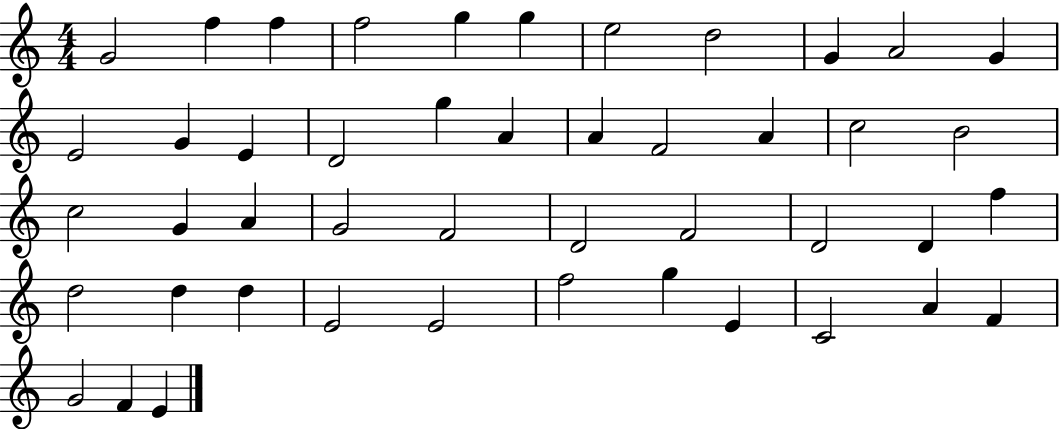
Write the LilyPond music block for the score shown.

{
  \clef treble
  \numericTimeSignature
  \time 4/4
  \key c \major
  g'2 f''4 f''4 | f''2 g''4 g''4 | e''2 d''2 | g'4 a'2 g'4 | \break e'2 g'4 e'4 | d'2 g''4 a'4 | a'4 f'2 a'4 | c''2 b'2 | \break c''2 g'4 a'4 | g'2 f'2 | d'2 f'2 | d'2 d'4 f''4 | \break d''2 d''4 d''4 | e'2 e'2 | f''2 g''4 e'4 | c'2 a'4 f'4 | \break g'2 f'4 e'4 | \bar "|."
}